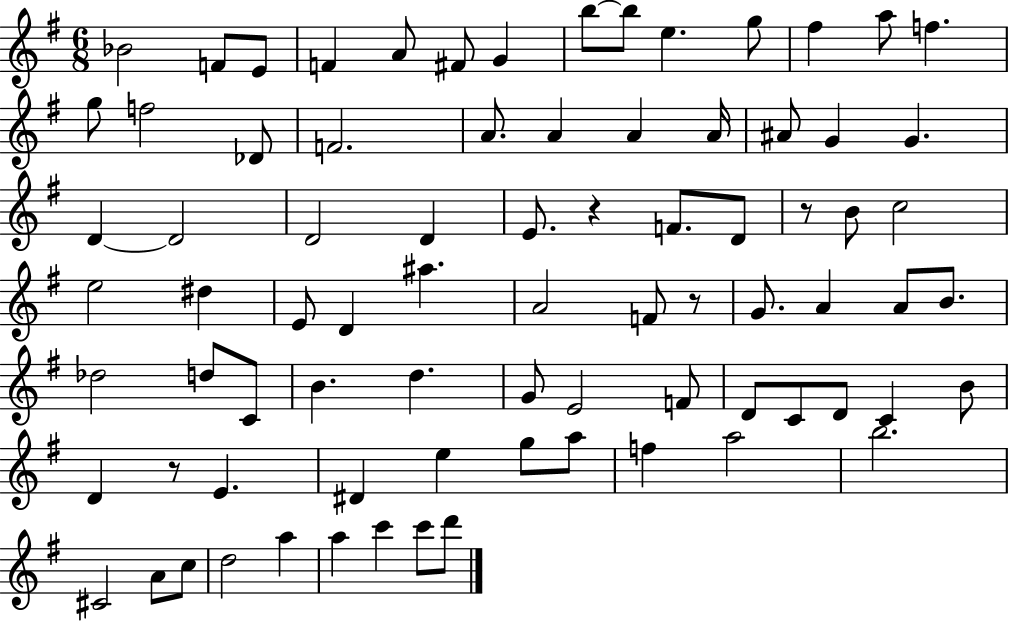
Bb4/h F4/e E4/e F4/q A4/e F#4/e G4/q B5/e B5/e E5/q. G5/e F#5/q A5/e F5/q. G5/e F5/h Db4/e F4/h. A4/e. A4/q A4/q A4/s A#4/e G4/q G4/q. D4/q D4/h D4/h D4/q E4/e. R/q F4/e. D4/e R/e B4/e C5/h E5/h D#5/q E4/e D4/q A#5/q. A4/h F4/e R/e G4/e. A4/q A4/e B4/e. Db5/h D5/e C4/e B4/q. D5/q. G4/e E4/h F4/e D4/e C4/e D4/e C4/q B4/e D4/q R/e E4/q. D#4/q E5/q G5/e A5/e F5/q A5/h B5/h. C#4/h A4/e C5/e D5/h A5/q A5/q C6/q C6/e D6/e